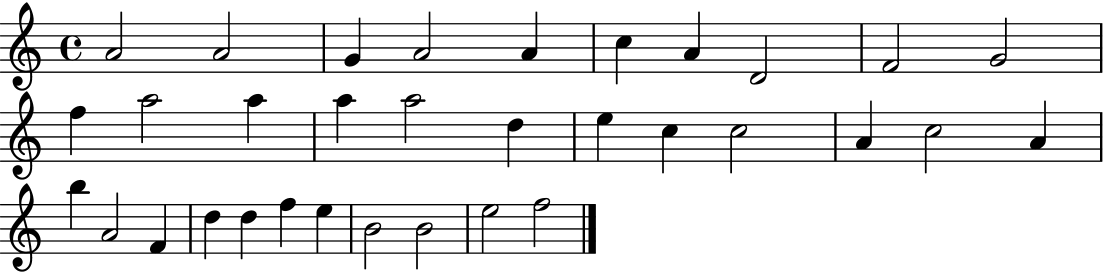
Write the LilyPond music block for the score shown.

{
  \clef treble
  \time 4/4
  \defaultTimeSignature
  \key c \major
  a'2 a'2 | g'4 a'2 a'4 | c''4 a'4 d'2 | f'2 g'2 | \break f''4 a''2 a''4 | a''4 a''2 d''4 | e''4 c''4 c''2 | a'4 c''2 a'4 | \break b''4 a'2 f'4 | d''4 d''4 f''4 e''4 | b'2 b'2 | e''2 f''2 | \break \bar "|."
}